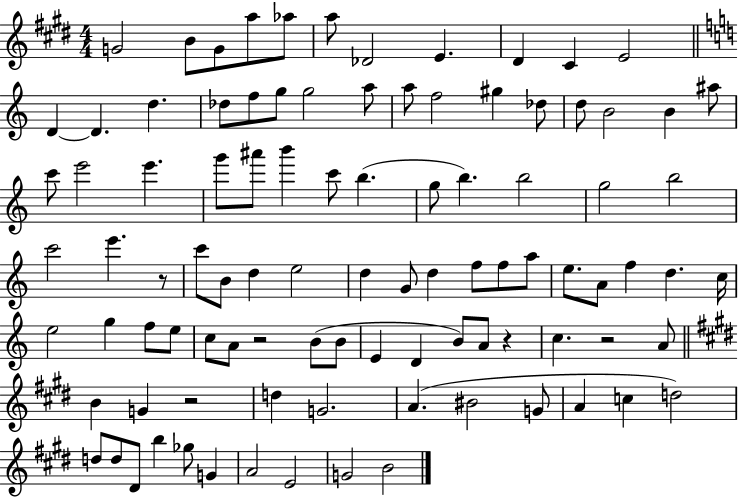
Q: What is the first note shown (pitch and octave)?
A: G4